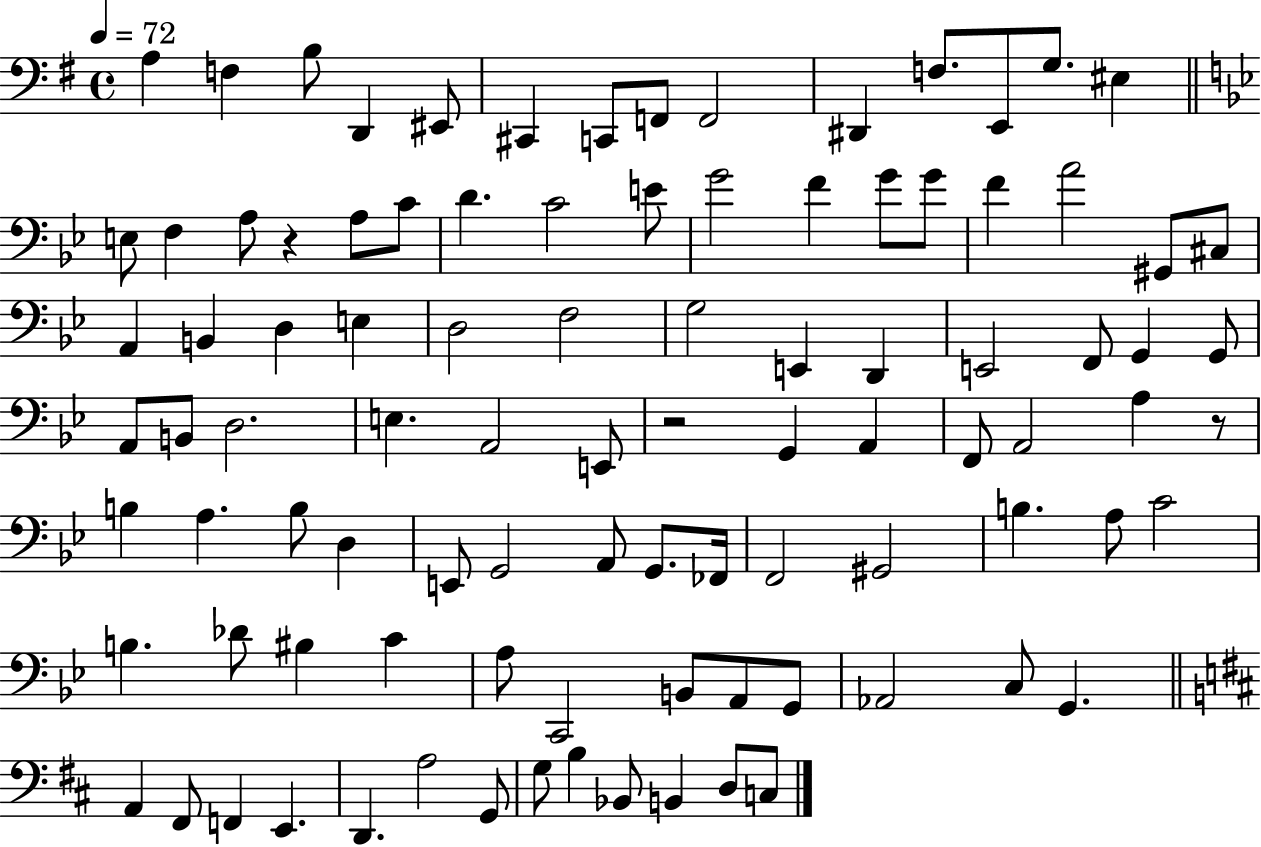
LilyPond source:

{
  \clef bass
  \time 4/4
  \defaultTimeSignature
  \key g \major
  \tempo 4 = 72
  a4 f4 b8 d,4 eis,8 | cis,4 c,8 f,8 f,2 | dis,4 f8. e,8 g8. eis4 | \bar "||" \break \key bes \major e8 f4 a8 r4 a8 c'8 | d'4. c'2 e'8 | g'2 f'4 g'8 g'8 | f'4 a'2 gis,8 cis8 | \break a,4 b,4 d4 e4 | d2 f2 | g2 e,4 d,4 | e,2 f,8 g,4 g,8 | \break a,8 b,8 d2. | e4. a,2 e,8 | r2 g,4 a,4 | f,8 a,2 a4 r8 | \break b4 a4. b8 d4 | e,8 g,2 a,8 g,8. fes,16 | f,2 gis,2 | b4. a8 c'2 | \break b4. des'8 bis4 c'4 | a8 c,2 b,8 a,8 g,8 | aes,2 c8 g,4. | \bar "||" \break \key d \major a,4 fis,8 f,4 e,4. | d,4. a2 g,8 | g8 b4 bes,8 b,4 d8 c8 | \bar "|."
}